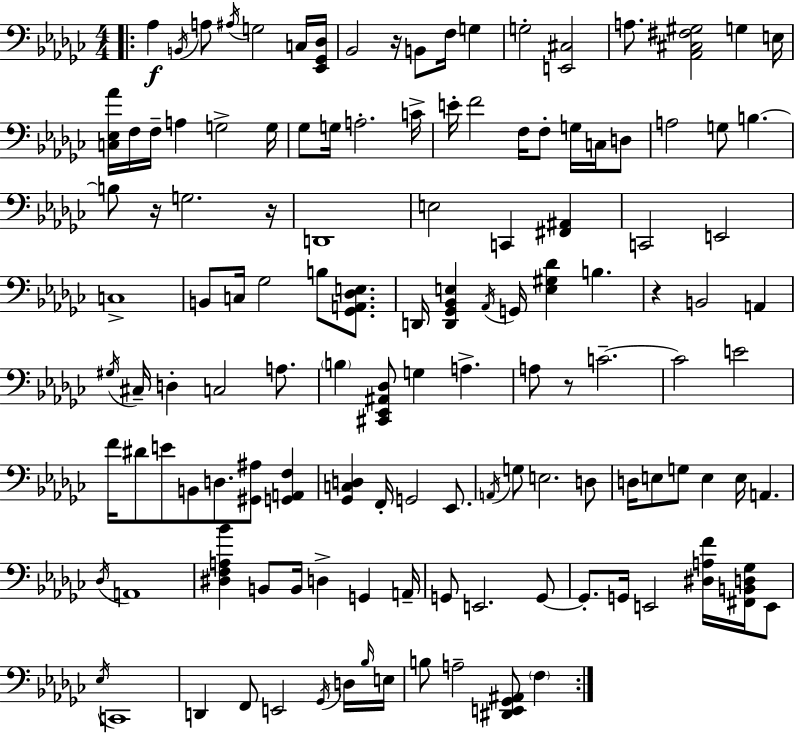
X:1
T:
M:4/4
L:1/8
K:Ebm clef=bass
|: !f!A,2 {/=B,,/2} =A, {/^A,/2} =G,4 =C,/2 [E,,_G,,D,]/2 | B,,4 z/2 =B,, F,/2 =G,2 | .=G,4 [=E,,^C,]4 | =A,3/2 [_A,,^C,^F,^G,]4 =G,2 =E,/2 |
[=C,E,A]/2 F,/2 !tenuto!F,/2 =A,2 !accent!=G,4 =G,/2 | G, =G,/2 .=A,6 !accent!=C/2 | .=E/2 F4 F,/2 .F, =G,/2 =C,/2 =D, | =A,4 =G, =B,3- |
=B, z/2 =G,6 z/2 | =D,,8 | =E,4 =C,,2 [^F,,^A,,]2 | =C,,4 =E,,4 |
!accent!=C,8 | =B,, =C,/2 G,4 =B, [G,,=A,,D,=E,]3/2 | =D,,/2 [=D,,G,,B,,=E,]2 {/A,,/2} =G,,/2 [=E,^G,_D]2 =B,3 | z2 =B,,4 =A,,2 |
{/^G,/2} !tenuto!^C,/2 .=D,2 =C,4 =A,3/2 | =B,2 [^C,,E,,^A,,D,] =G,2 !accent!=A,3 | =A, z !tenuto!=C6- | =C4 =E4 |
F/2 ^D =E =B,, =D,3/2 [^G,,^A,] [=G,,=A,,F,]2 | [G,,=C,=D,]2 .F,,/2 =G,,4 E,,3/2 | {/=A,,/2} =G, =E,6 =D, | =D,/2 =E, =G, =E,2 =E,/2 =A,,3 |
{/D,/2} =A,,8 | [^D,F,=A,B]2 =B,, =B,,/2 !accent!=D,2 =G,,2 !tenuto!=A,,/2 | =G,, =E,,6 =G,,- | .=G,,3/2 =G,,/2 =E,,4 [^D,=A,F]/2 [^F,,=B,,=D,_G,]/2 =E,, |
{/E,/2} =C,,8 | =D,,2 F,, =E,,4 {/G,,/2} =D,/2 {B,/2} =E,/2 | =B, !tenuto!=A,4 [^D,,=E,,G,,^A,,] F,2 :|